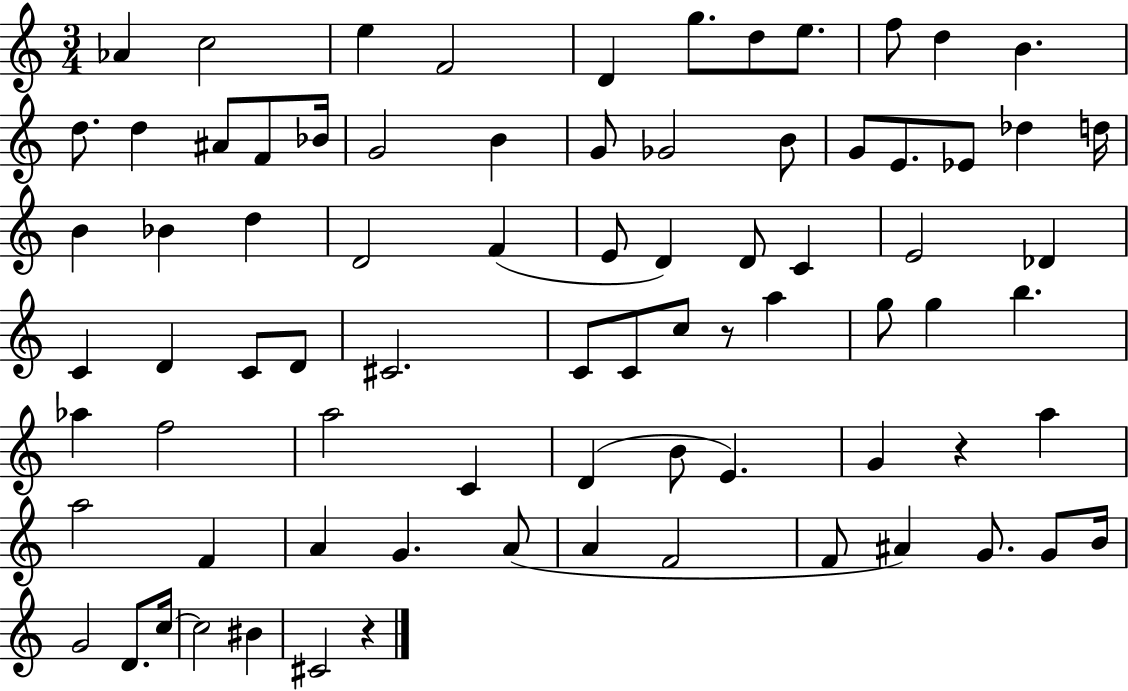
Ab4/q C5/h E5/q F4/h D4/q G5/e. D5/e E5/e. F5/e D5/q B4/q. D5/e. D5/q A#4/e F4/e Bb4/s G4/h B4/q G4/e Gb4/h B4/e G4/e E4/e. Eb4/e Db5/q D5/s B4/q Bb4/q D5/q D4/h F4/q E4/e D4/q D4/e C4/q E4/h Db4/q C4/q D4/q C4/e D4/e C#4/h. C4/e C4/e C5/e R/e A5/q G5/e G5/q B5/q. Ab5/q F5/h A5/h C4/q D4/q B4/e E4/q. G4/q R/q A5/q A5/h F4/q A4/q G4/q. A4/e A4/q F4/h F4/e A#4/q G4/e. G4/e B4/s G4/h D4/e. C5/s C5/h B#4/q C#4/h R/q